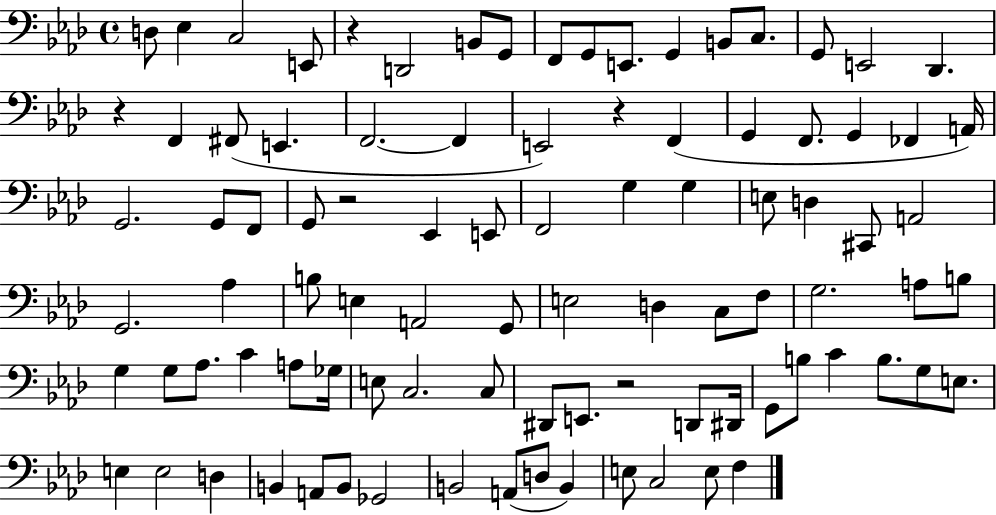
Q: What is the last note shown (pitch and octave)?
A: F3